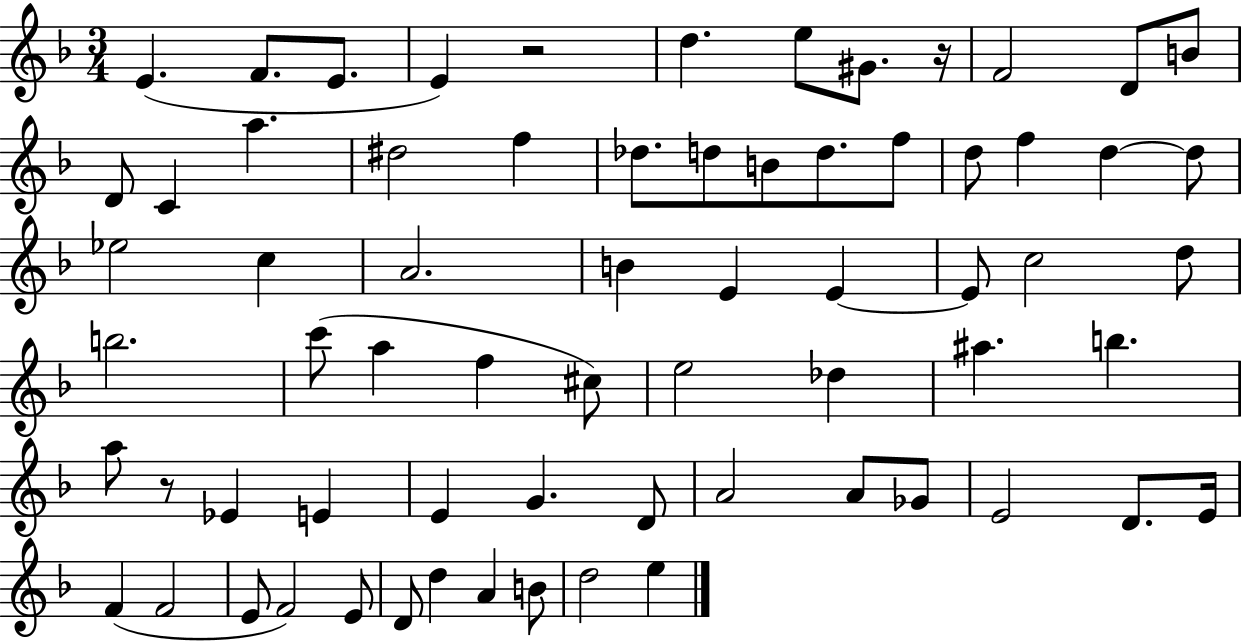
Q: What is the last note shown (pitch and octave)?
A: E5